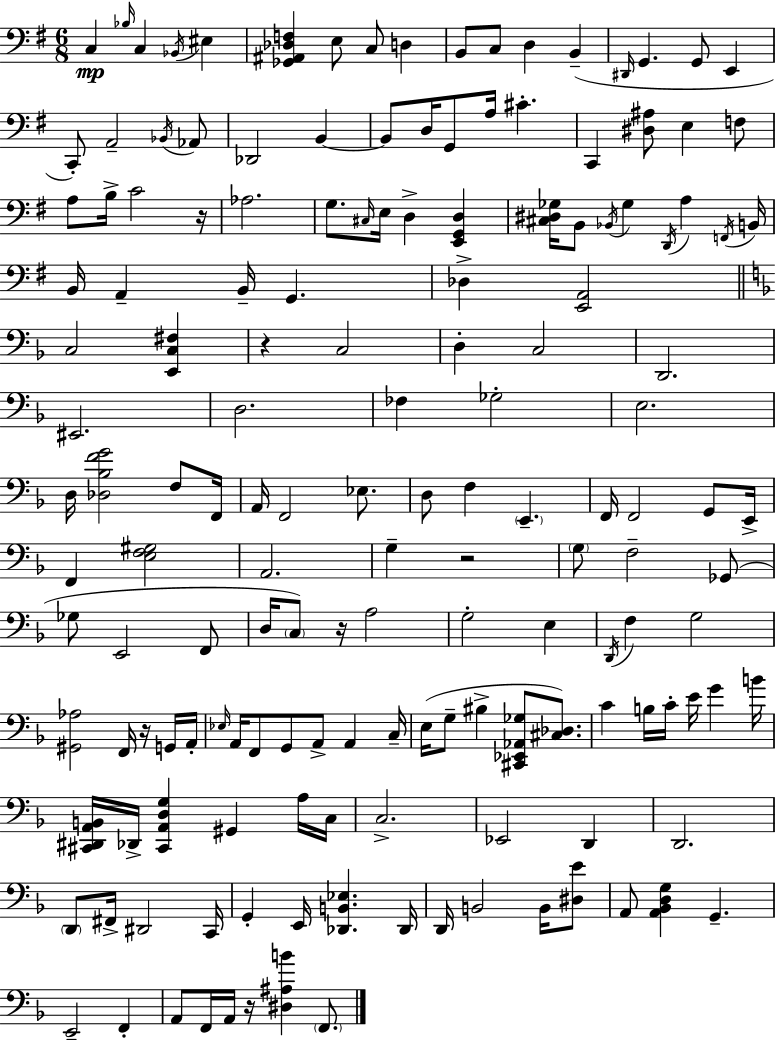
X:1
T:
M:6/8
L:1/8
K:G clef=bass
!mp!C,2 {_B,/2} C,2 {/_B,,/2} ^E,2 | [_G,,^A,,_D,=F,]2 E, C, =D,2 | B,, C, D,2 (!tenuto!B,,2 | {^D,,/2} G,,3 G,, E,,2 |
.C,,) !tenuto!A,,4 {/_B,,/2} _A,, | _D,,4 B,,2- | B,, D,/2 G,, A,/2 .^C3 | C,,2 [^D,^A,] E,2 =F, |
A, !accent!B,/2 C4 z/2 | _A,6 | G,3/2 {^C,/2} E,/2 !accent!D,2 [E,,G,,D,]2 | [^C,^D,_G,]/2 B,, {/_B,,/2} _G,2 {/=D,,/2} A,2 {/=F,,/2} =B,,/2 |
B,,/2 !tenuto!A,,2 !tenuto!B,,/2 G,,3 | !accent!_D,2 [E,,A,,]4 ||
K:Dm clef=bass
C,4 [E,,C,^F,]2 | z2 C,4 | .D,2 C,4 | D,,6 |
^E,,6 | D,6 | _F,2 ._G,4 | E,6 |
D,/2 [_D,B,FG]4 F, F,,/2 | A,,/2 F,,4 _E,3/2 | D, F,2 !tenuto!E,,3 | F,,/2 F,,4 G,, !accent!E,,/2 |
F,,2 [E,F,^G,]4 | A,,6 | !tenuto!G,2 z4 | G, !tenuto!F,4 (_G,, |
_G, E,,4 F,, | D,/2 C,) z/2 A,4 | .G,4 E,2 | {/D,,/2} F,2 G,4 |
[^G,,_A,]4 F,,/2 z/2 =G,,/2 .=A,,/2 | {_E,/2} A,,/2 F,, G,, !accent!A,, A,,2 !tenuto!C,/2 | (E,/2 !tenuto!G, !accent!^B,2 [^C,,_E,,_A,,_G,] [^C,_D,]3/2) | C2 =B,/2 .C/2 E/2 G2 =B/2 |
[^C,,^D,,A,,=B,,]/2 !accent!_D,,/2 [^C,,A,,=D,G,]2 ^G,,2 A,/2 =C,/2 | !accent!C,6 | _E,,4 D,,2 | D,,6 |
D,, !accent!^F,,/2 ^D,,4 C,,/2 | .G,,2 E,,/2 [_D,,=B,,_E,]3 _D,,/2 | D,,/2 =B,,4 =B,,/2 [^D,E] | A,, [A,,B,,D,G,]2 !tenuto!G,,3 |
!tenuto!E,,4 .F,,2 | A,, F,,/2 A,,/2 z/2 [^D,^A,=B]2 F,,3/2 |]